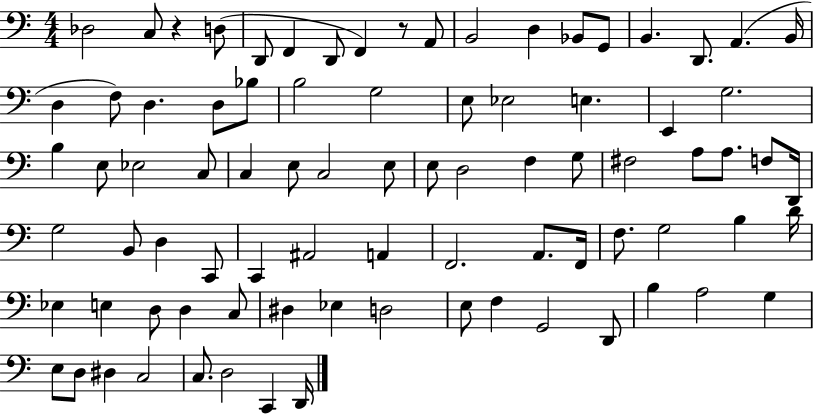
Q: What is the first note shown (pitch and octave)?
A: Db3